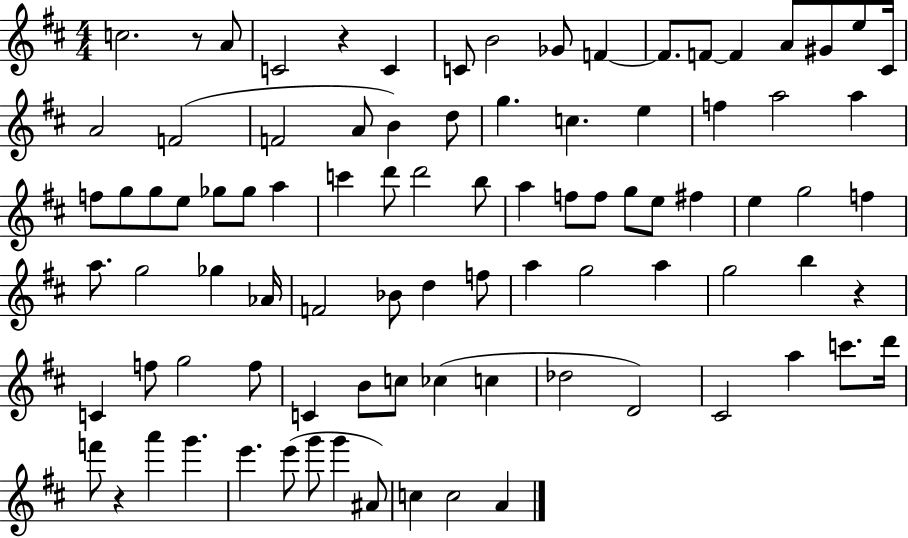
{
  \clef treble
  \numericTimeSignature
  \time 4/4
  \key d \major
  c''2. r8 a'8 | c'2 r4 c'4 | c'8 b'2 ges'8 f'4~ | f'8. f'8~ f'4 a'8 gis'8 e''8 cis'16 | \break a'2 f'2( | f'2 a'8 b'4) d''8 | g''4. c''4. e''4 | f''4 a''2 a''4 | \break f''8 g''8 g''8 e''8 ges''8 ges''8 a''4 | c'''4 d'''8 d'''2 b''8 | a''4 f''8 f''8 g''8 e''8 fis''4 | e''4 g''2 f''4 | \break a''8. g''2 ges''4 aes'16 | f'2 bes'8 d''4 f''8 | a''4 g''2 a''4 | g''2 b''4 r4 | \break c'4 f''8 g''2 f''8 | c'4 b'8 c''8 ces''4( c''4 | des''2 d'2) | cis'2 a''4 c'''8. d'''16 | \break f'''8 r4 a'''4 g'''4. | e'''4. e'''8( g'''8 g'''4 ais'8) | c''4 c''2 a'4 | \bar "|."
}